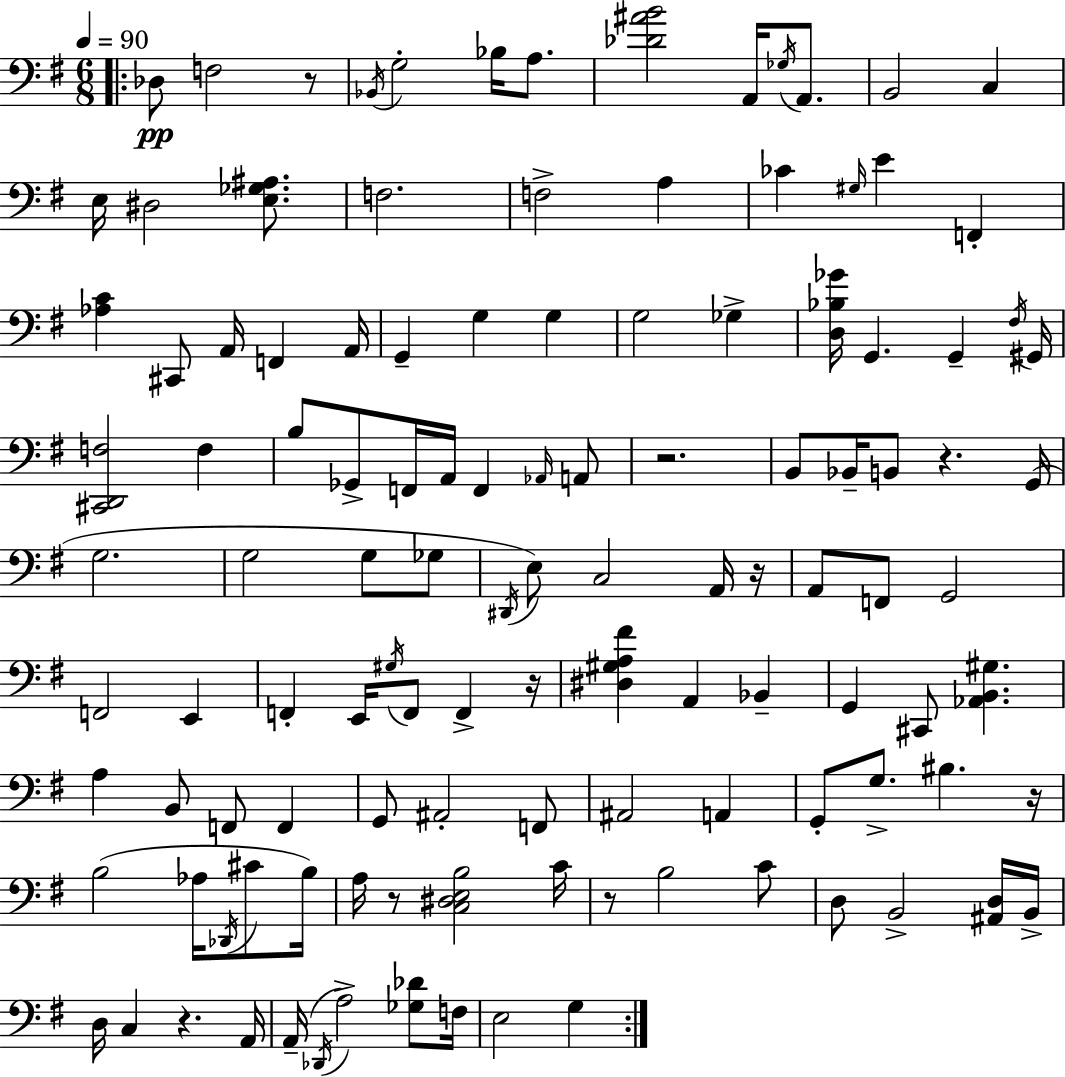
Db3/e F3/h R/e {Bb2/s} G3/h Bb3/s A3/e. [Db4,A#4,B4]/h A2/s {Gb3/s} A2/e. B2/h C3/q E3/s D#3/h [E3,Gb3,A#3]/e. F3/h. F3/h A3/q Cb4/q {G#3/s} E4/q F2/q [Ab3,C4]/q C#2/e A2/s F2/q A2/s G2/q G3/q G3/q G3/h Gb3/q [D3,Bb3,Gb4]/s G2/q. G2/q {F#3/s} G#2/s [C#2,D2,F3]/h F3/q B3/e Gb2/e F2/s A2/s F2/q {Ab2/s} A2/e R/h. B2/e Bb2/s B2/e R/q. G2/s G3/h. G3/h G3/e Gb3/e {D#2/s} E3/e C3/h A2/s R/s A2/e F2/e G2/h F2/h E2/q F2/q E2/s {G#3/s} F2/e F2/q R/s [D#3,G#3,A3,F#4]/q A2/q Bb2/q G2/q C#2/e [Ab2,B2,G#3]/q. A3/q B2/e F2/e F2/q G2/e A#2/h F2/e A#2/h A2/q G2/e G3/e. B#3/q. R/s B3/h Ab3/s {Db2/s} C#4/e B3/s A3/s R/e [C3,D#3,E3,B3]/h C4/s R/e B3/h C4/e D3/e B2/h [A#2,D3]/s B2/s D3/s C3/q R/q. A2/s A2/s {Db2/s} A3/h [Gb3,Db4]/e F3/s E3/h G3/q